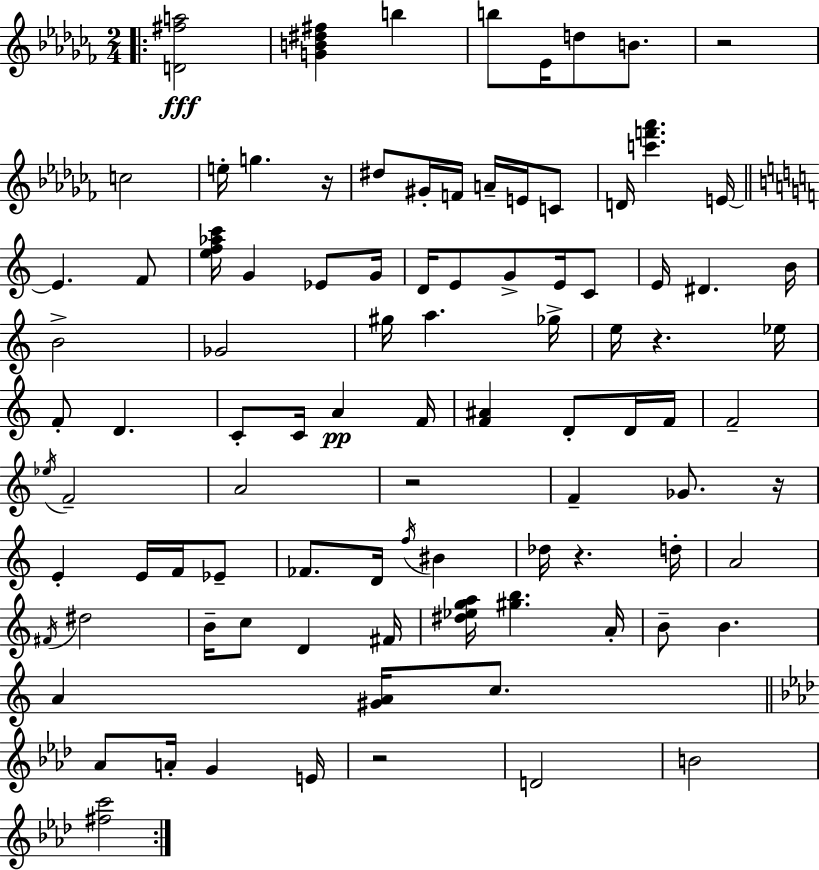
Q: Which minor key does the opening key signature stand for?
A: Ab minor